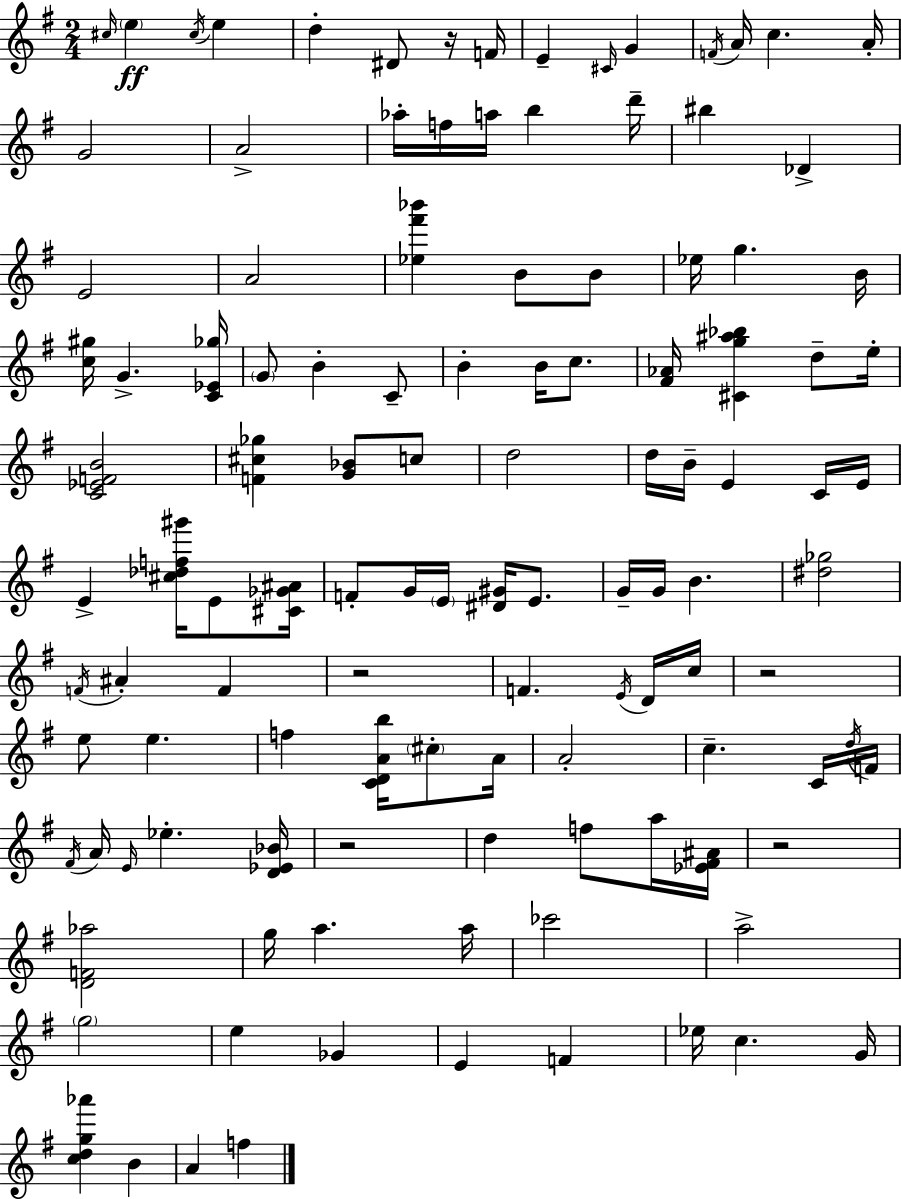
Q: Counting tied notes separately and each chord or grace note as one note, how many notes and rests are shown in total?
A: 117